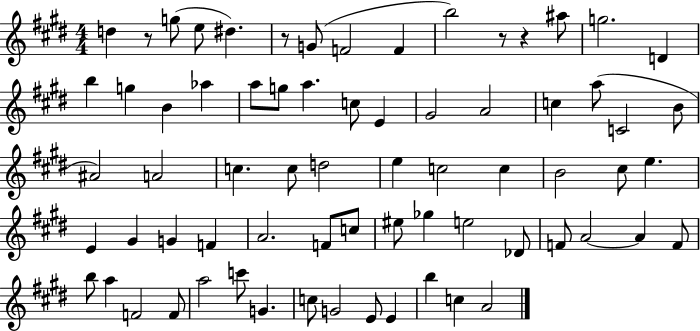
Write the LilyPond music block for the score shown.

{
  \clef treble
  \numericTimeSignature
  \time 4/4
  \key e \major
  d''4 r8 g''8( e''8 dis''4.) | r8 g'8( f'2 f'4 | b''2) r8 r4 ais''8 | g''2. d'4 | \break b''4 g''4 b'4 aes''4 | a''8 g''8 a''4. c''8 e'4 | gis'2 a'2 | c''4 a''8( c'2 b'8 | \break ais'2) a'2 | c''4. c''8 d''2 | e''4 c''2 c''4 | b'2 cis''8 e''4. | \break e'4 gis'4 g'4 f'4 | a'2. f'8 c''8 | eis''8 ges''4 e''2 des'8 | f'8 a'2~ a'4 f'8 | \break b''8 a''4 f'2 f'8 | a''2 c'''8 g'4. | c''8 g'2 e'8 e'4 | b''4 c''4 a'2 | \break \bar "|."
}